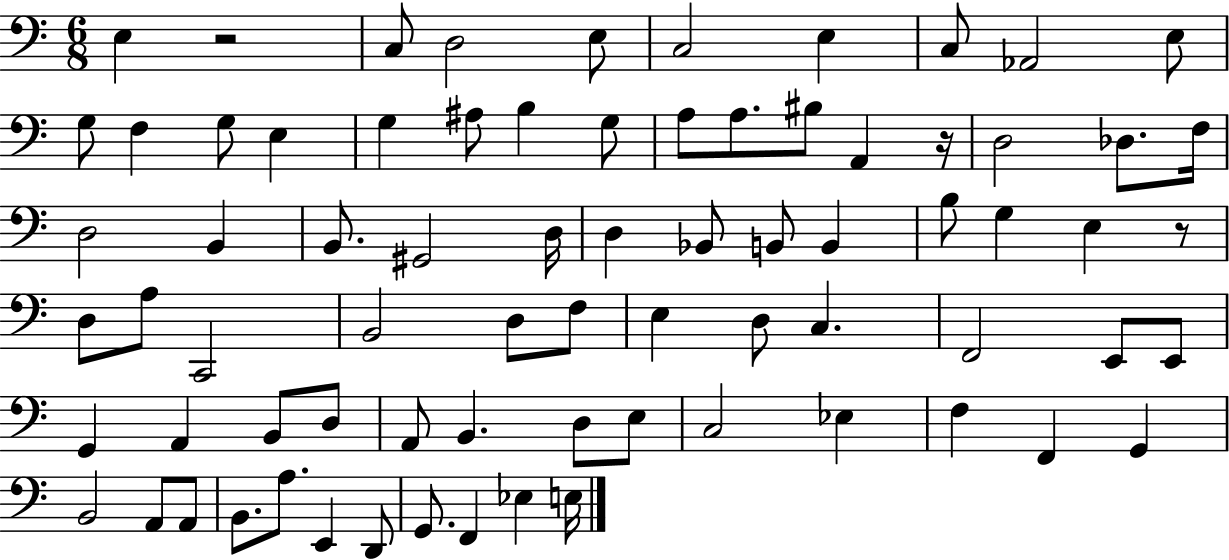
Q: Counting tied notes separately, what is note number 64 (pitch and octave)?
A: A2